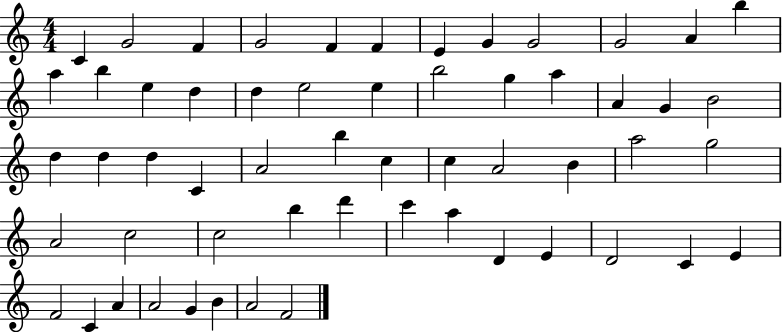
{
  \clef treble
  \numericTimeSignature
  \time 4/4
  \key c \major
  c'4 g'2 f'4 | g'2 f'4 f'4 | e'4 g'4 g'2 | g'2 a'4 b''4 | \break a''4 b''4 e''4 d''4 | d''4 e''2 e''4 | b''2 g''4 a''4 | a'4 g'4 b'2 | \break d''4 d''4 d''4 c'4 | a'2 b''4 c''4 | c''4 a'2 b'4 | a''2 g''2 | \break a'2 c''2 | c''2 b''4 d'''4 | c'''4 a''4 d'4 e'4 | d'2 c'4 e'4 | \break f'2 c'4 a'4 | a'2 g'4 b'4 | a'2 f'2 | \bar "|."
}